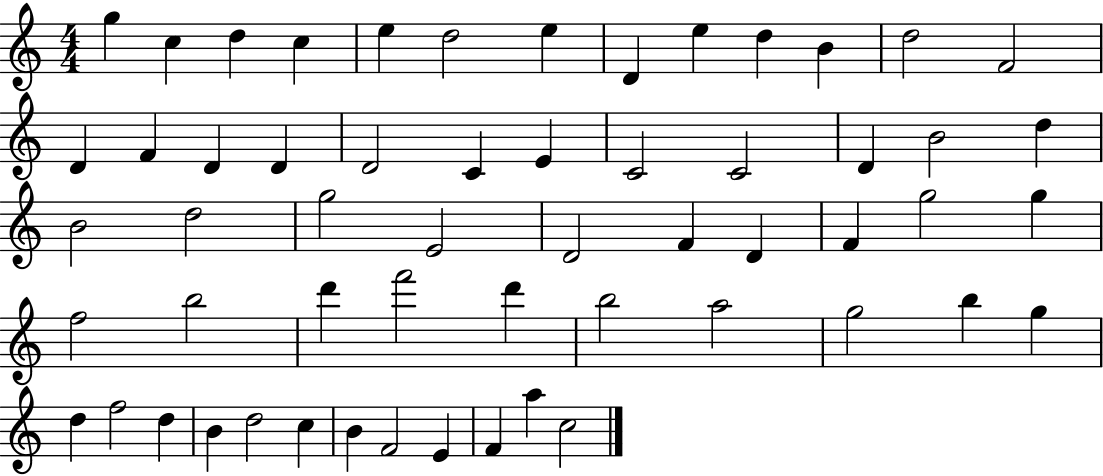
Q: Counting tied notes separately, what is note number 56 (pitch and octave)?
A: A5